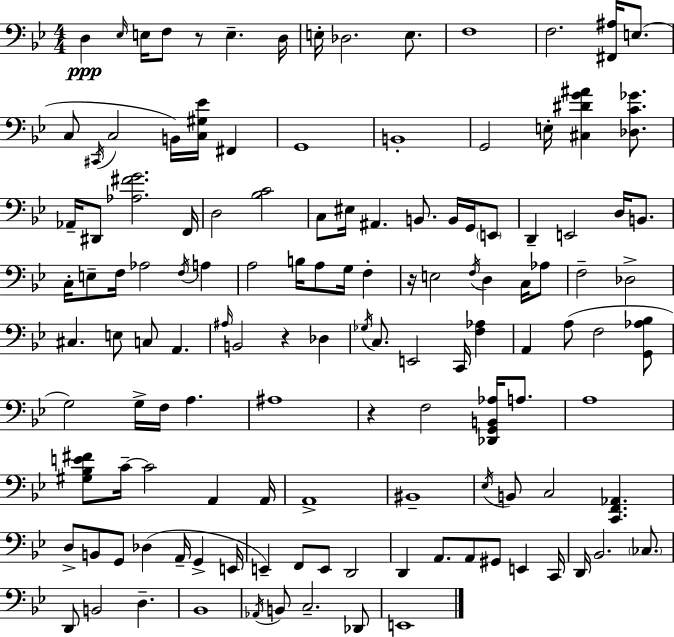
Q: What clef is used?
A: bass